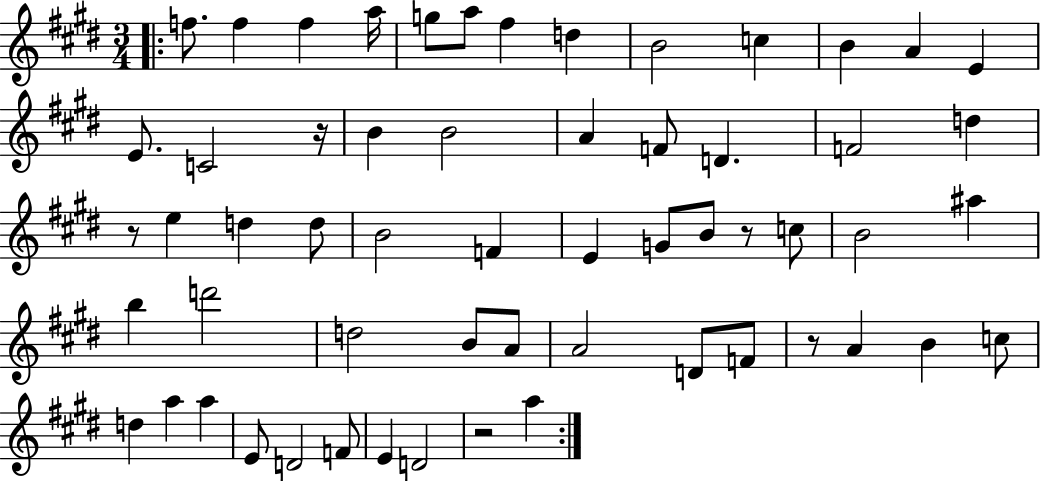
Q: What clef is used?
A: treble